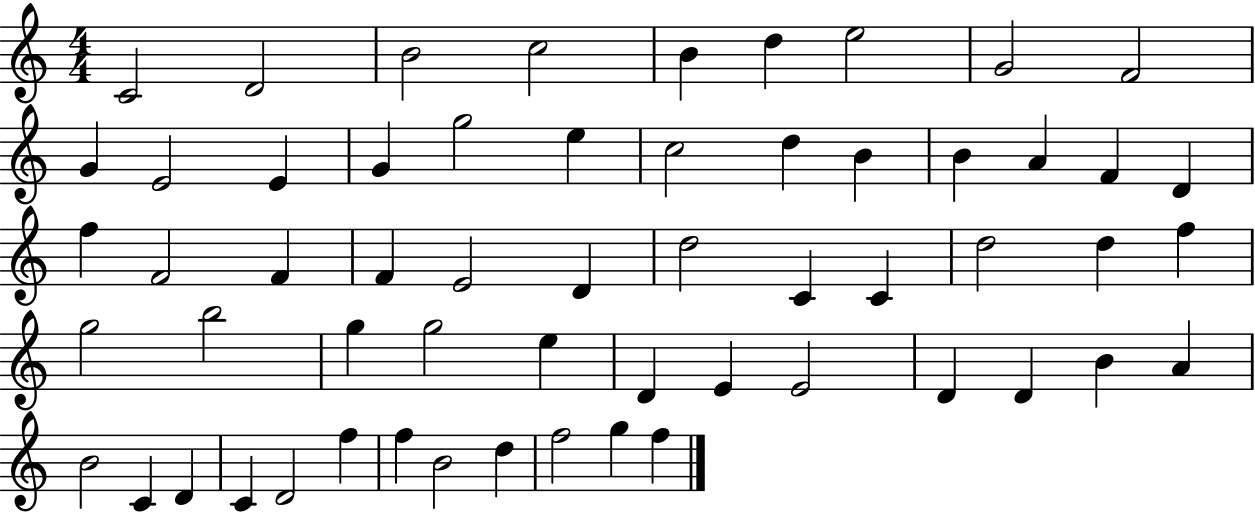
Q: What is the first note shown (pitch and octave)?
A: C4